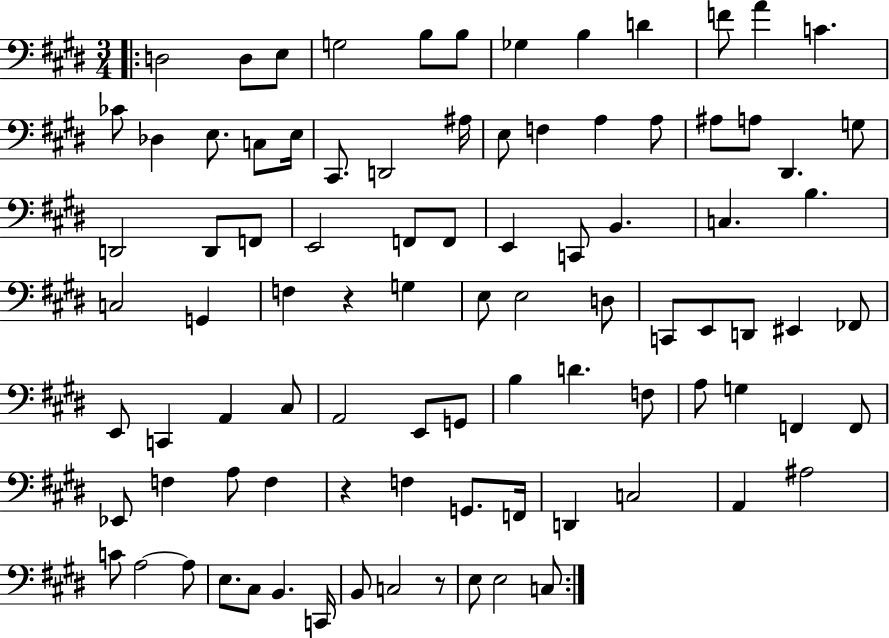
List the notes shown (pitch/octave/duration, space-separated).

D3/h D3/e E3/e G3/h B3/e B3/e Gb3/q B3/q D4/q F4/e A4/q C4/q. Cb4/e Db3/q E3/e. C3/e E3/s C#2/e. D2/h A#3/s E3/e F3/q A3/q A3/e A#3/e A3/e D#2/q. G3/e D2/h D2/e F2/e E2/h F2/e F2/e E2/q C2/e B2/q. C3/q. B3/q. C3/h G2/q F3/q R/q G3/q E3/e E3/h D3/e C2/e E2/e D2/e E#2/q Fb2/e E2/e C2/q A2/q C#3/e A2/h E2/e G2/e B3/q D4/q. F3/e A3/e G3/q F2/q F2/e Eb2/e F3/q A3/e F3/q R/q F3/q G2/e. F2/s D2/q C3/h A2/q A#3/h C4/e A3/h A3/e E3/e. C#3/e B2/q. C2/s B2/e C3/h R/e E3/e E3/h C3/e